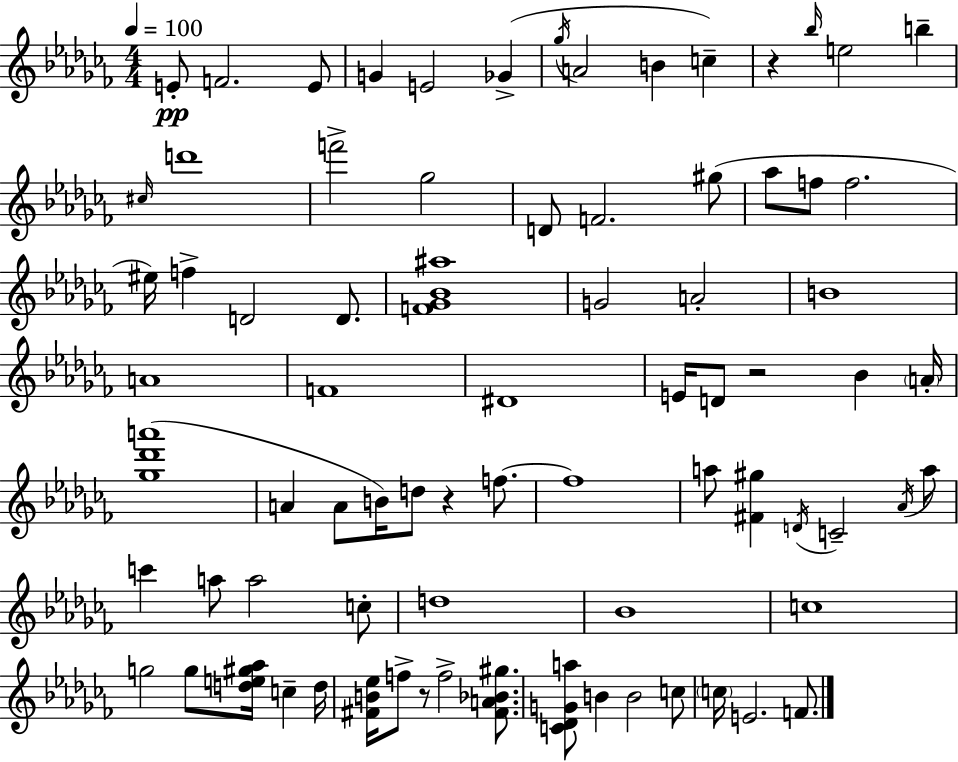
E4/e F4/h. E4/e G4/q E4/h Gb4/q {Gb5/s} A4/h B4/q C5/q R/q {Bb5/s} E5/h B5/q {C#5/s} D6/w F6/h Gb5/h D4/e F4/h. G#5/e Ab5/e F5/e F5/h. E#5/s F5/q D4/h D4/e. [F4,Gb4,Bb4,A#5]/w G4/h A4/h B4/w A4/w F4/w D#4/w E4/s D4/e R/h Bb4/q A4/s [Gb5,Db6,A6]/w A4/q A4/e B4/s D5/e R/q F5/e. F5/w A5/e [F#4,G#5]/q {D4/s} C4/h {Ab4/s} A5/e C6/q A5/e A5/h C5/e D5/w Bb4/w C5/w G5/h G5/e [D5,E5,G#5,Ab5]/s C5/q D5/s [F#4,B4,Eb5]/s F5/e R/e F5/h [F#4,A4,Bb4,G#5]/e. [C4,Db4,G4,A5]/e B4/q B4/h C5/e C5/s E4/h. F4/e.